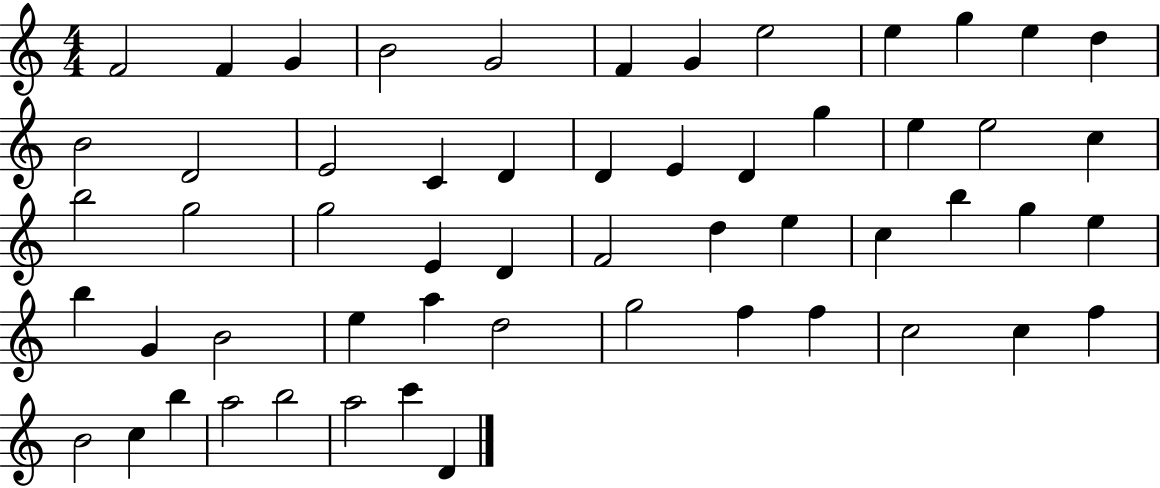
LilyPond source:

{
  \clef treble
  \numericTimeSignature
  \time 4/4
  \key c \major
  f'2 f'4 g'4 | b'2 g'2 | f'4 g'4 e''2 | e''4 g''4 e''4 d''4 | \break b'2 d'2 | e'2 c'4 d'4 | d'4 e'4 d'4 g''4 | e''4 e''2 c''4 | \break b''2 g''2 | g''2 e'4 d'4 | f'2 d''4 e''4 | c''4 b''4 g''4 e''4 | \break b''4 g'4 b'2 | e''4 a''4 d''2 | g''2 f''4 f''4 | c''2 c''4 f''4 | \break b'2 c''4 b''4 | a''2 b''2 | a''2 c'''4 d'4 | \bar "|."
}